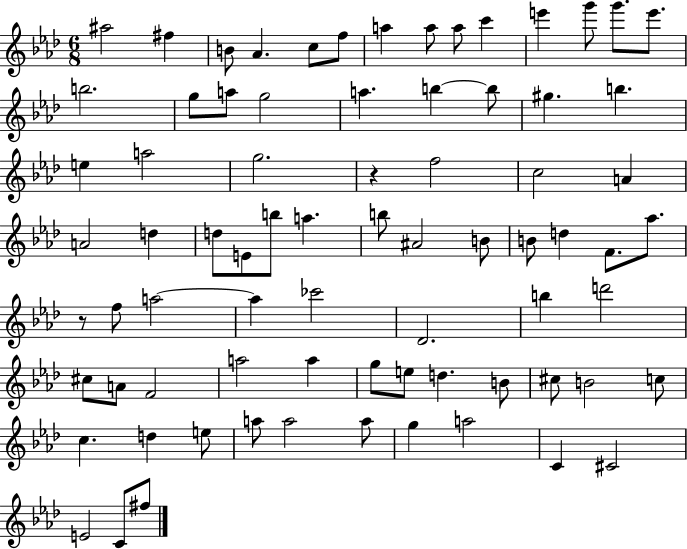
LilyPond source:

{
  \clef treble
  \numericTimeSignature
  \time 6/8
  \key aes \major
  ais''2 fis''4 | b'8 aes'4. c''8 f''8 | a''4 a''8 a''8 c'''4 | e'''4 g'''8 g'''8. e'''8. | \break b''2. | g''8 a''8 g''2 | a''4. b''4~ b''8 | gis''4. b''4. | \break e''4 a''2 | g''2. | r4 f''2 | c''2 a'4 | \break a'2 d''4 | d''8 e'8 b''8 a''4. | b''8 ais'2 b'8 | b'8 d''4 f'8. aes''8. | \break r8 f''8 a''2~ | a''4 ces'''2 | des'2. | b''4 d'''2 | \break cis''8 a'8 f'2 | a''2 a''4 | g''8 e''8 d''4. b'8 | cis''8 b'2 c''8 | \break c''4. d''4 e''8 | a''8 a''2 a''8 | g''4 a''2 | c'4 cis'2 | \break e'2 c'8 fis''8 | \bar "|."
}